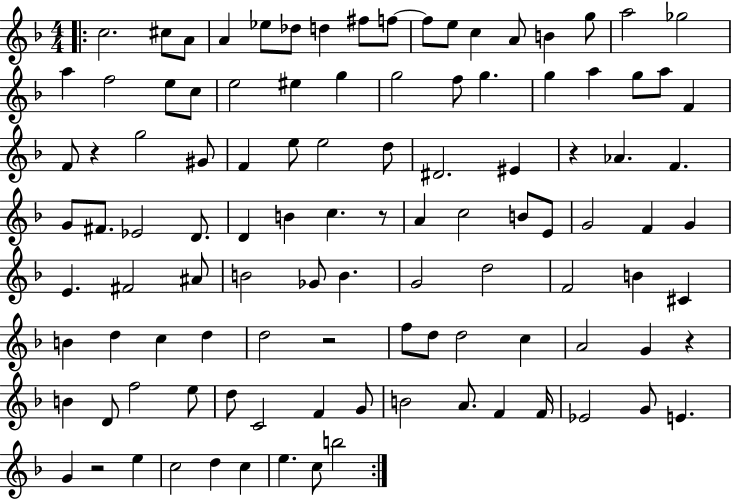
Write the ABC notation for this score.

X:1
T:
M:4/4
L:1/8
K:F
|: c6 ^c A | A2 _e _d =d2 ^f =f- | f e c2 A =B2 g | a4 _g4 |
a2 f4 e c | e4 ^e2 g2 | g4 f g3 | g2 a2 g a F2 |
F z2 g4 ^G | F2 e e4 d | ^D6 ^E2 | z2 _A3 F3 |
G ^F3/2 _E4 D3/2 | D2 =B2 c3 z | A2 c4 =B E | G4 F2 G2 |
E3 ^F4 ^A | =B4 _G =B3 | G4 d4 | F4 =B2 ^C2 |
=B2 d2 c2 d2 | d4 z4 | f d d4 c2 | A4 G2 z2 |
=B2 D f4 e | d C4 F2 G | =B4 A3/2 F2 F/2 | _E4 G =E3 |
G2 z4 e2 | c4 d2 c2 | e3 c =b4 :|